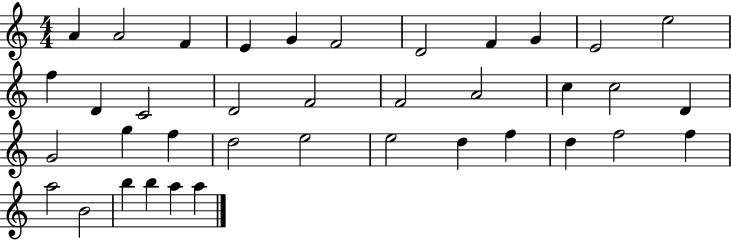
A4/q A4/h F4/q E4/q G4/q F4/h D4/h F4/q G4/q E4/h E5/h F5/q D4/q C4/h D4/h F4/h F4/h A4/h C5/q C5/h D4/q G4/h G5/q F5/q D5/h E5/h E5/h D5/q F5/q D5/q F5/h F5/q A5/h B4/h B5/q B5/q A5/q A5/q